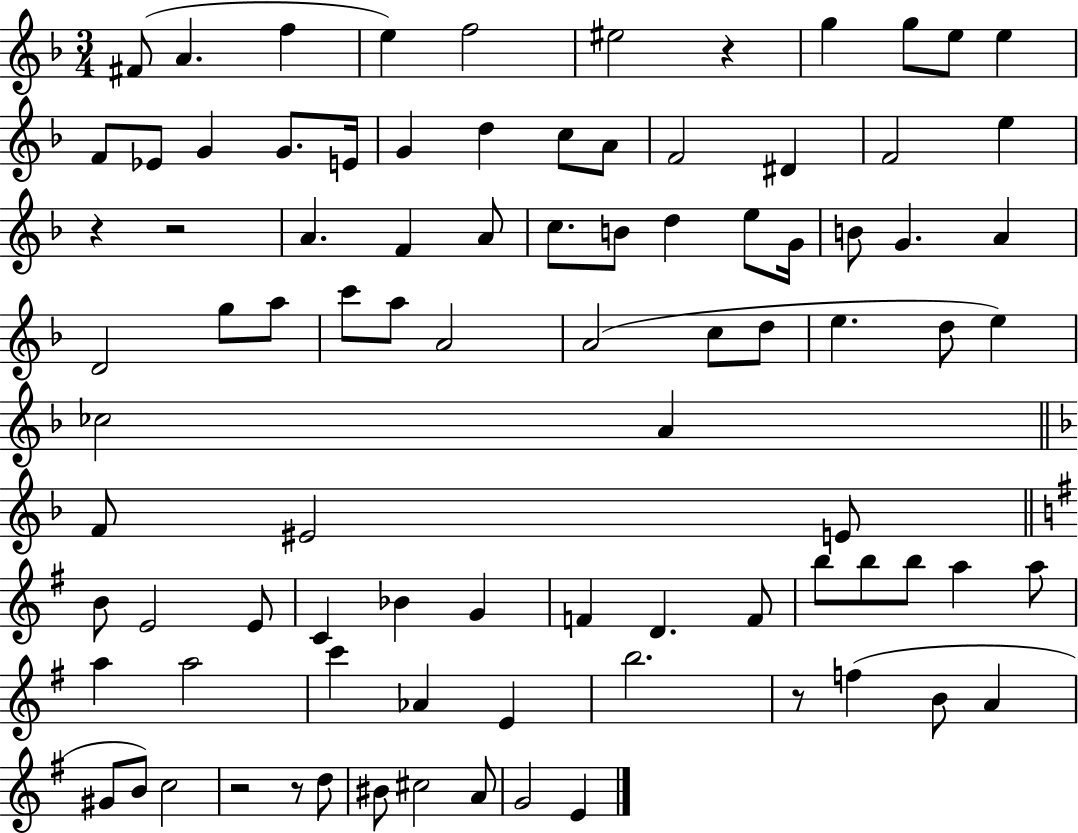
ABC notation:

X:1
T:
M:3/4
L:1/8
K:F
(^F A3 =f2 | e2) f4 | ^e4 z2 | g2 g e e2 |
F _E G2 G3/2 =E/2 | G2 d2 c A | F4 ^D2 | F4 e2 |
z2 z4 | A3 F2 A | c3/2 =B d2 e G/2 | =B G3 A2 |
D4 g a | c' a A4 | (A4 c d | e3 d e2) |
_c4 A2 ||
K:Dm
F ^E4 =E ||
K:G
B E4 E | C2 _B2 G2 | =F2 D3 =F | b b b a2 a |
a2 a4 | c'2 _A2 E2 | b6 | z (=f2 B A2 |
^G B) c4 | z4 z d | ^B ^c4 A | G4 E2 |]